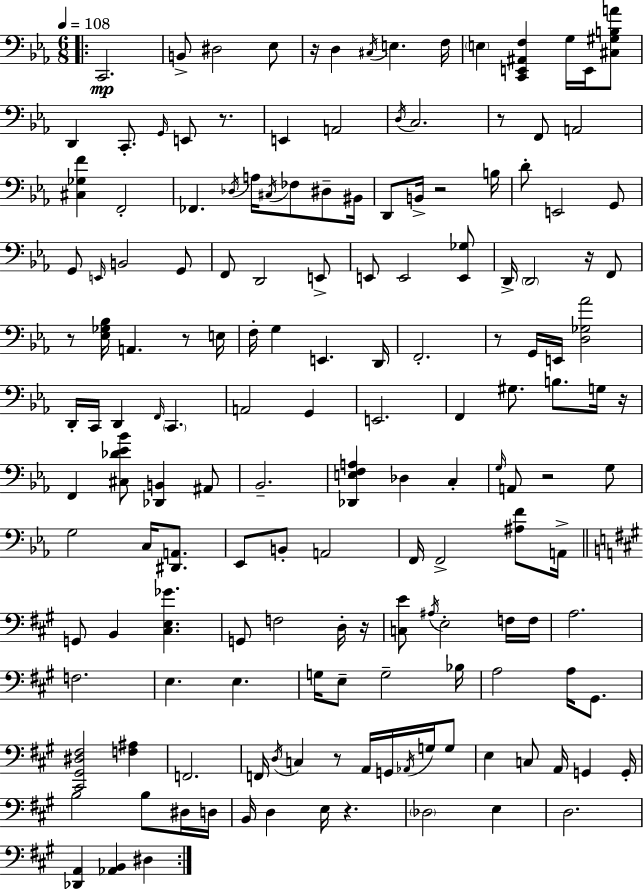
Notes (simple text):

C2/h. B2/e D#3/h Eb3/e R/s D3/q {C#3/s} E3/q. F3/s E3/q [C2,E2,A#2,F3]/q G3/s E2/s [C#3,G#3,B3,A4]/e D2/q C2/e. {G2/s} E2/e R/e. E2/q A2/h {D3/s} C3/h. R/e F2/e A2/h [C#3,Gb3,F4]/q F2/h Fb2/q. {Db3/s} A3/s {C#3/s} Fb3/e D#3/e B#2/s D2/e B2/s R/h B3/s D4/e E2/h G2/e G2/e {E2/s} B2/h G2/e F2/e D2/h E2/e E2/e E2/h [E2,Gb3]/e D2/s D2/h R/s F2/e R/e [Eb3,Gb3,Bb3]/s A2/q. R/e E3/s F3/s G3/q E2/q. D2/s F2/h. R/e G2/s E2/s [D3,Gb3,Ab4]/h D2/s C2/s D2/q {F2/s} C2/q. A2/h G2/q E2/h. F2/q G#3/e. B3/e. G3/s R/s F2/q [C#3,Db4,Eb4,Bb4]/e [Db2,B2]/q A#2/e Bb2/h. [Db2,E3,F3,A3]/q Db3/q C3/q {G3/s} A2/e R/h G3/e G3/h C3/s [D#2,A2]/e. Eb2/e B2/e A2/h F2/s F2/h [A#3,F4]/e A2/s G2/e B2/q [C#3,E3,Gb4]/q. G2/e F3/h D3/s R/s [C3,E4]/e {A#3/s} E3/h F3/s F3/s A3/h. F3/h. E3/q. E3/q. G3/s E3/e G3/h Bb3/s A3/h A3/s G#2/e. [C#2,G#2,D#3,F#3]/h [F3,A#3]/q F2/h. F2/s {D3/s} C3/q R/e A2/s G2/s {Ab2/s} G3/s G3/e E3/q C3/e A2/s G2/q G2/s B3/h B3/e D#3/s D3/s B2/s D3/q E3/s R/q. Db3/h E3/q D3/h. [Db2,A2]/q [Ab2,B2]/q D#3/q